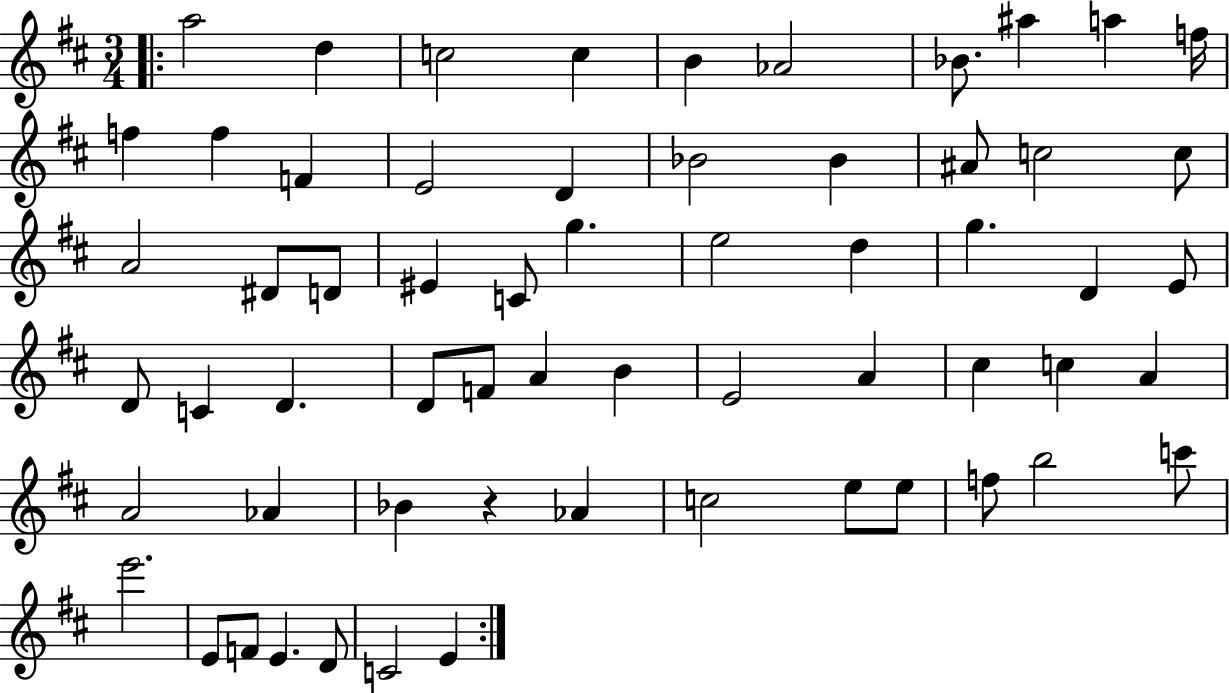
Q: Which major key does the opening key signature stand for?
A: D major